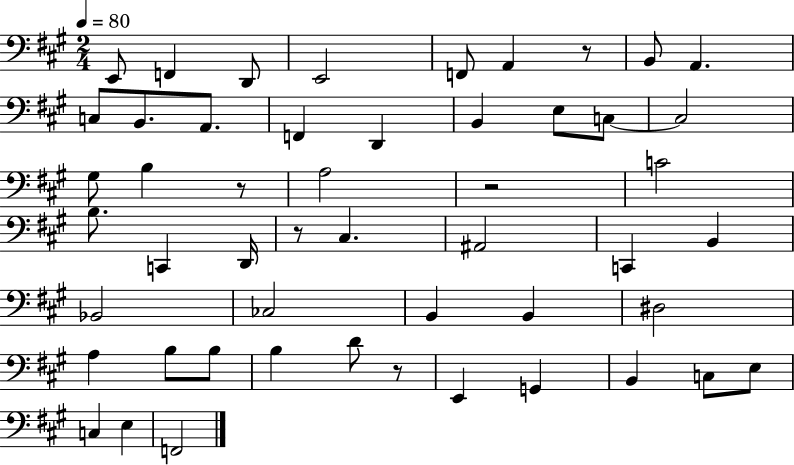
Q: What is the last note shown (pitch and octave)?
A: F2